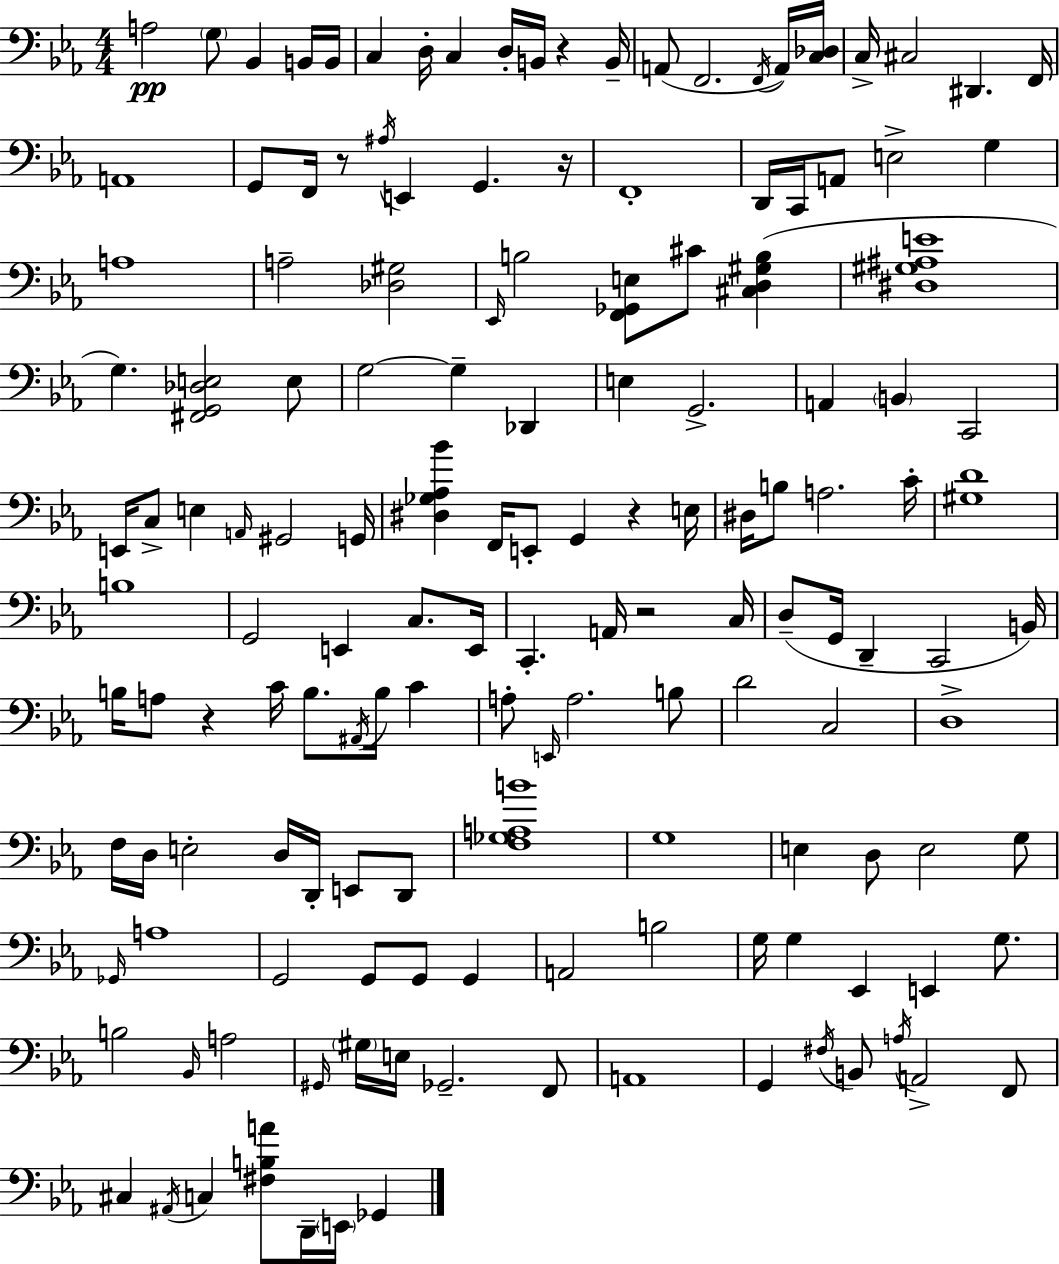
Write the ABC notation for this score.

X:1
T:
M:4/4
L:1/8
K:Cm clef=bass
!pp!=A,4 G, B,,2 =B,,/2 =B,,/2 | C,2 .D,/2 C,2 .D,/2 =B,,/2 z2 !tenuto!=B,,/2 | (=A,, F,,6 {/F,,/2} =A,,/2) [C,_D,]/2 | !accent!C,/2 ^C,4 ^D,,3 F,,/2 |
=A,,8 | G,, F,,/2 z {/^A,/2} =E,,2 G,,3 z/2 | .F,,8 | D,,/2 C,,/2 =A,, !accent!=E,4 G,2 |
=A,8 | !tenuto!=A,4 [_D,^G,]4 | {E,,/2} =B,4 [F,,_G,,=E,] ^C ([^C,D,^G,=B,]2 | [^D,^G,^A,=E]8 |
G,3) [^F,,G,,_D,=E,]4 =E, | G,4- !tenuto!G,2 _D,,2 | =E,2 !accent!G,,6 | =A,,2 =B,,2 C,,4 |
=E,,/2 !accent!C, =E,2 {=A,,/2} ^G,,4 =G,,/2 | [^D,_G,A,B]2 F,,/2 .=E,, =G,,2 z2 =E,/2 | ^D,/2 =B, =A,6 .C/2 | [^G,D]8 |
=B,8 | G,,4 =E,,2 C,3/2 =E,,/2 | .C,,3 =A,,/2 z4 C,/2 | (!tenuto!D, G,,/2 !tenuto!D,,2 C,,4 =B,,/2) |
=B,/2 =A, z2 C/2 =B,3/2 {/^A,,/2} =B,/2 C2 | .=A, {=E,,/2} =A,6 =B, | D4 C,4 | !accent!D,8 |
F,/2 D,/2 .=E,4 D,/2 .D,,/2 =E,, D,, | [F,_G,=A,=B]8 | G,8 | =E,2 D, =E,4 G, |
{_G,,/2} =A,8 | G,,4 G,, G,, G,,2 | =A,,4 =B,4 | G,/2 G,2 E,,2 =E,,2 G,3/2 |
=B,4 {_B,,/2} =A,4 | {^G,,/2} ^G,/2 =E,/2 !tenuto!_G,,6 F,, | =A,,8 | G,,2 {/^F,/2} =B,, {/=A,/2} !accent!=A,,4 =F,, |
^C,2 {/^A,,/2} =C,2 [^F,=B,=A] !tenuto!D,,/2 =E,,/2 _G,,2 |]